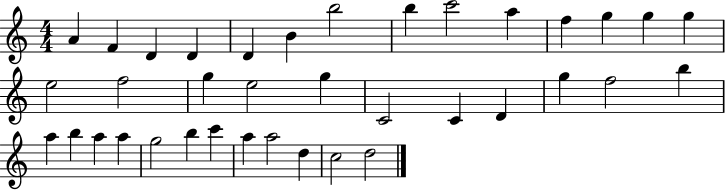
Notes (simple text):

A4/q F4/q D4/q D4/q D4/q B4/q B5/h B5/q C6/h A5/q F5/q G5/q G5/q G5/q E5/h F5/h G5/q E5/h G5/q C4/h C4/q D4/q G5/q F5/h B5/q A5/q B5/q A5/q A5/q G5/h B5/q C6/q A5/q A5/h D5/q C5/h D5/h